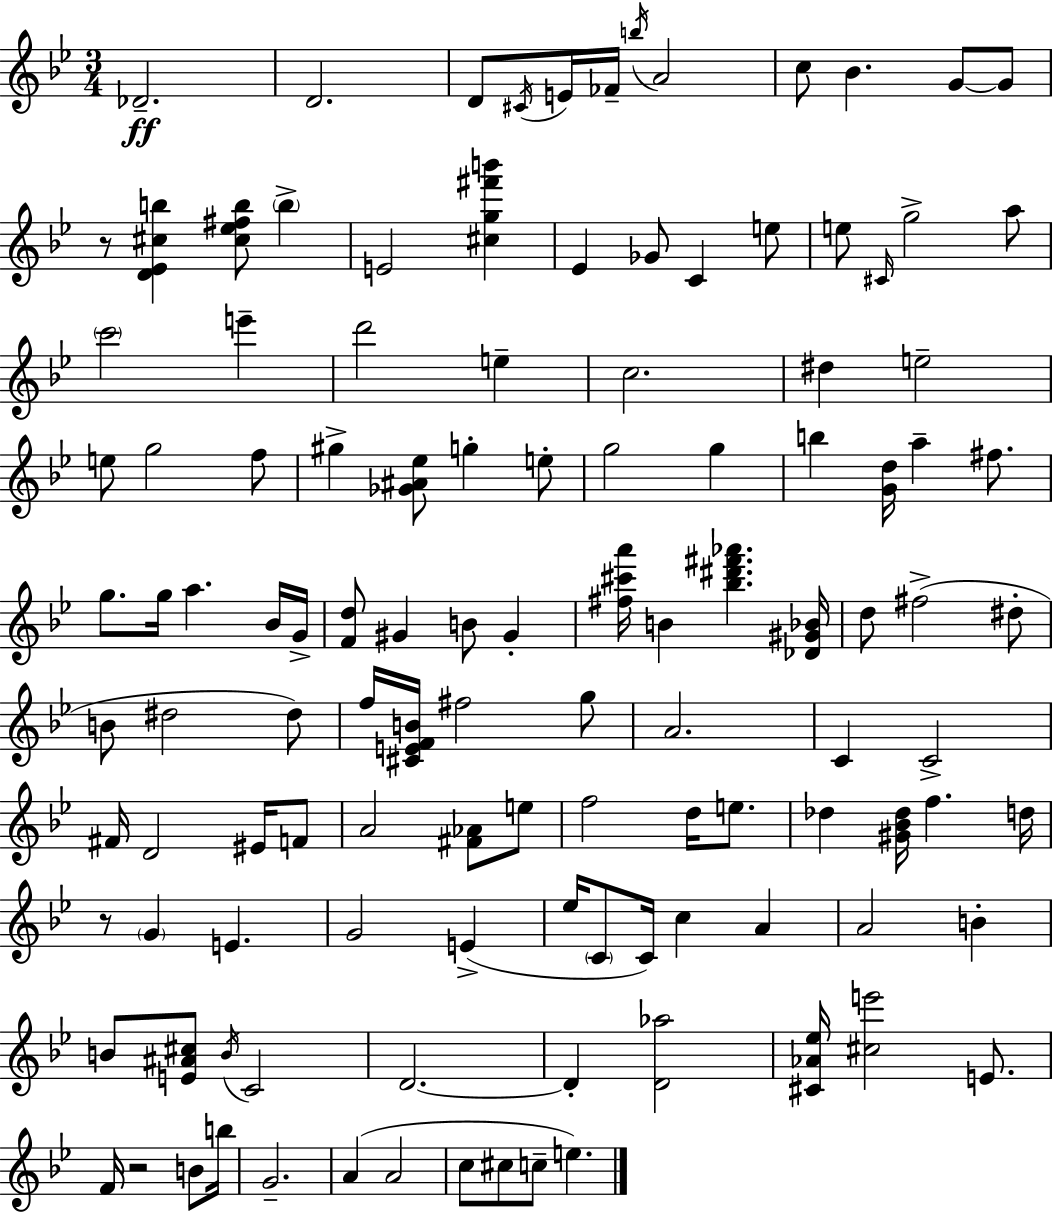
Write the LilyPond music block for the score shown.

{
  \clef treble
  \numericTimeSignature
  \time 3/4
  \key bes \major
  des'2.--\ff | d'2. | d'8 \acciaccatura { cis'16 } e'16 fes'16-- \acciaccatura { b''16 } a'2 | c''8 bes'4. g'8~ g'8 | \break r8 <d' ees' cis'' b''>4 <cis'' ees'' fis'' b''>8 \parenthesize b''4-> | e'2 <cis'' g'' fis''' b'''>4 | ees'4 ges'8 c'4 e''8 | e''8 \grace { cis'16 } g''2-> a''8 | \break \parenthesize c'''2 e'''4-- | d'''2 e''4-- | c''2. | dis''4 e''2-- | \break e''8 g''2 f''8 | gis''4-> <ges' ais' ees''>8 g''4-. e''8-. | g''2 g''4 | b''4 <g' d''>16 a''4-- fis''8. | \break g''8. g''16 a''4. bes'16 g'16-> | <f' d''>8 gis'4 b'8 gis'4-. | <fis'' cis''' a'''>16 b'4 <bes'' dis''' fis''' aes'''>4. <des' gis' bes'>16 | d''8 fis''2->( dis''8-. | \break b'8 dis''2 dis''8) | f''16 <cis' e' f' b'>16 fis''2 g''8 | a'2. | c'4 c'2-> | \break fis'16 d'2 eis'16 f'8 | a'2 <fis' aes'>8 e''8 | f''2 d''16 e''8. | des''4 <gis' bes' des''>16 f''4. d''16 | \break r8 \parenthesize g'4 e'4. | g'2 e'4->( | ees''16 \parenthesize c'8 c'16) c''4 a'4 | a'2 b'4-. | \break b'8 <e' ais' cis''>8 \acciaccatura { b'16 } c'2 | d'2.~ | d'4-. <d' aes''>2 | <cis' aes' ees''>16 <cis'' e'''>2 e'8. | \break f'16 r2 b'8 b''16 | g'2.-- | a'4( a'2 | c''8 cis''8 c''8-- e''4.) | \break \bar "|."
}